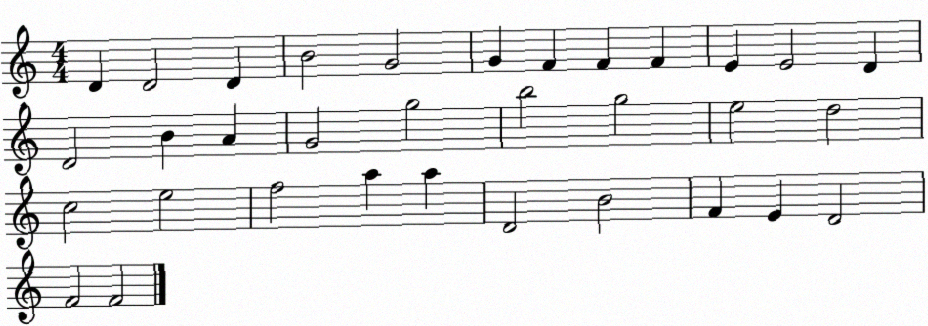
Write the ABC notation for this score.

X:1
T:
M:4/4
L:1/8
K:C
D2 D4 D2 | B4 G4 | G2 F2 F2 F2 | E2 E4 D2 |
D4 B2 A2 | G4 g4 | b4 g4 | e4 d4 |
c4 e4 | f4 a2 a2 | D4 B4 | F2 E2 D4 |
F4 F4 |]